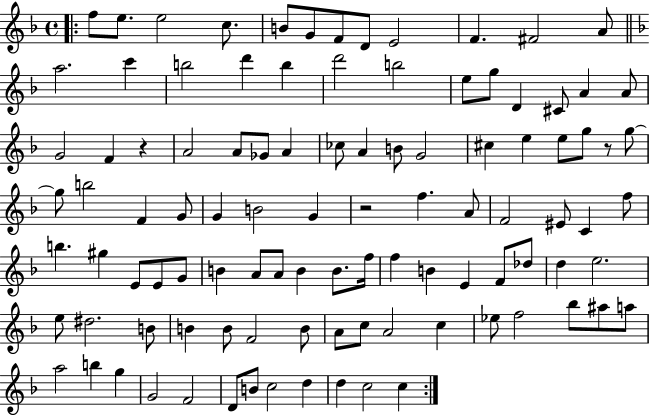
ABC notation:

X:1
T:
M:C
L:1/8
K:F
|: f e3/2 e4 c3/2 | =B G F D E4 | F3 ^F4 A ||
K:Dm
a6 c'2 | =b4 d'2 =b2 | d'4 =b4 | e g D2 ^C A2 A |
G4 F2 z2 | A4 A _G A2 | _c A2 =B G4 | ^c2 e2 e g z g- |
g =b4 F2 G | G2 =B4 G2 | z4 f3 A | F4 ^E C2 f |
=b3 ^g2 E E =G | =B2 A A =B2 =B3/2 f/2 | f2 =B2 E2 F _d | d2 e6 |
e ^d6 =B | =B2 =B F4 =B | A c A4 c2 | _e f4 b ^a =a |
a4 =b2 g2 | G4 F4 | D =B c4 d2 | d2 c4 c2 :|